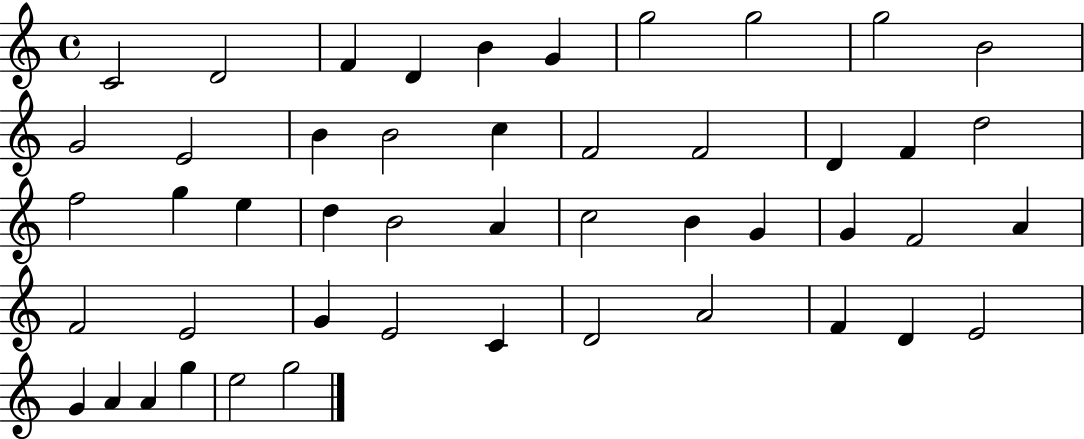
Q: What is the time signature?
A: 4/4